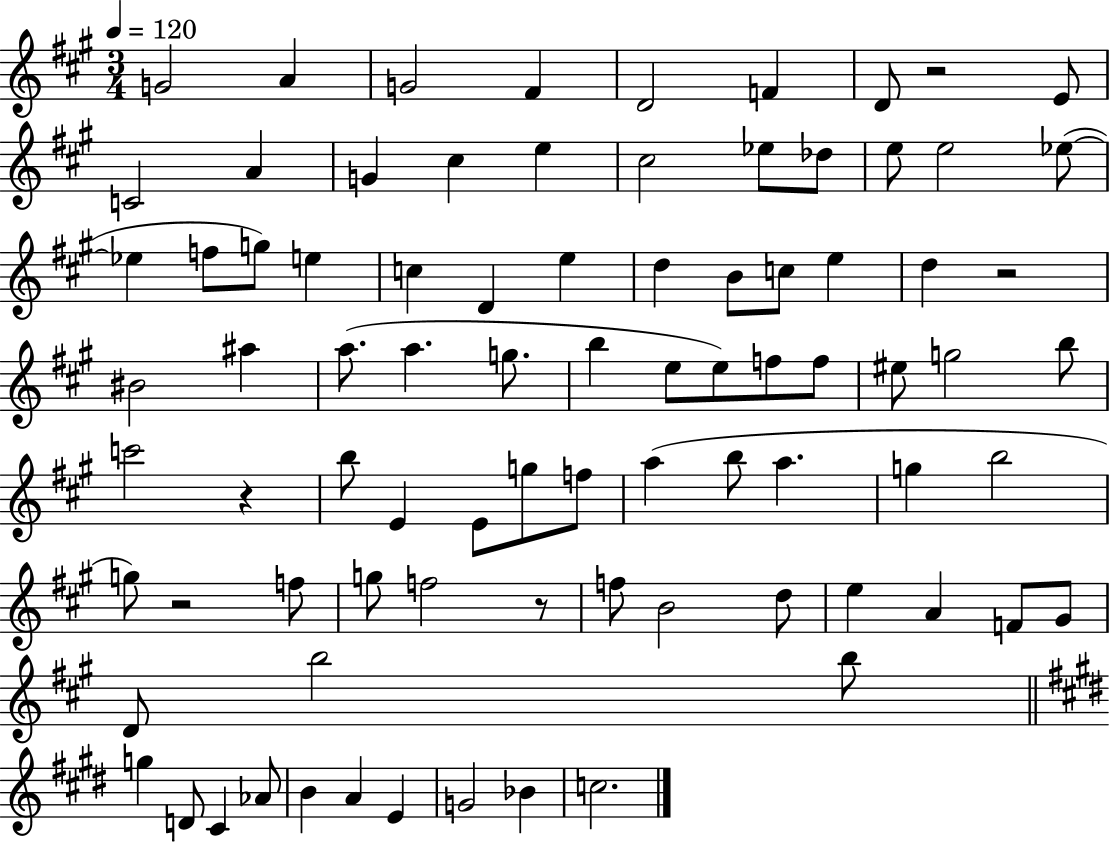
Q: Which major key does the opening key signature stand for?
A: A major